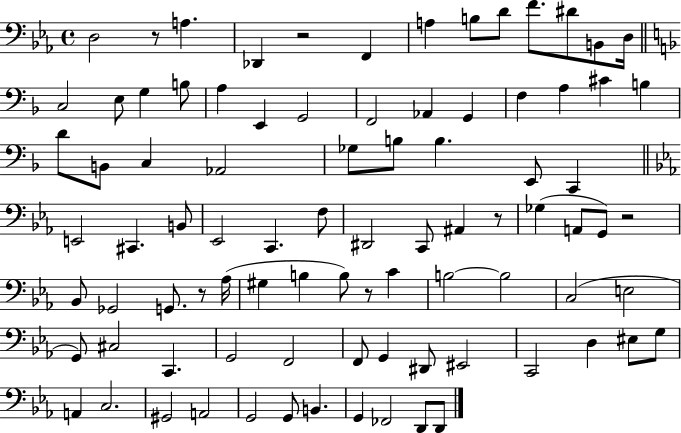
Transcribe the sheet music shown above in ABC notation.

X:1
T:
M:C
L:1/8
K:Eb clef=bass
D,4 z =A,3 | _D,,2 z4 F,,2 | =A,2 =B, D F3/2 ^D =B,, =D,/2 ||
K:Dm clef=bass
C,4 E, G,2 =B, | A,2 E,,2 G,,4 | F,,4 _A,,2 G,,2 | F,2 A,2 ^C2 =B,2 |
D =B,, C,2 _A,,4 | _G, =B, =B,3 E,, C,,2 ||
K:Cm clef=bass
=E,,4 ^C,,3 =B,, | E,,4 C,,3 F, | ^D,,4 C,, ^A,,2 z | (_G,2 =A,, =G,,) z4 |
B,, _G,,4 =G,,3/2 z (A,/2 | ^G,2 =B,2 =B,) z C2 | =B,4- =B,4 | (C,4 =E,4 |
G,,) ^C,4 =C,,3 | G,,4 F,,4 | F,, G,,2 ^D,, ^E,,4 | C,,4 D,2 ^E, G, |
=A,,2 C,6 | ^G,,4 =A,,4 | G,,4 G,, =B,,3 | G,,2 _F,,4 D,, D,, |]